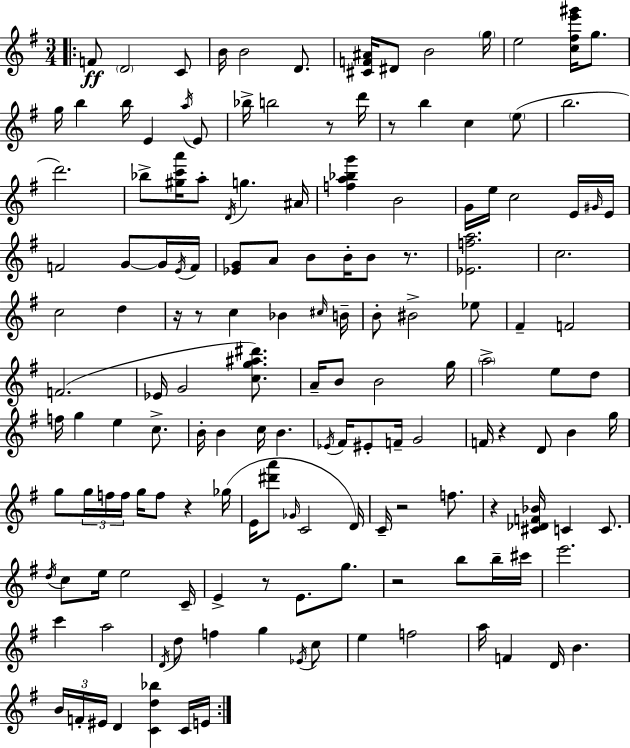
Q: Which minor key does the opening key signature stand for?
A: E minor